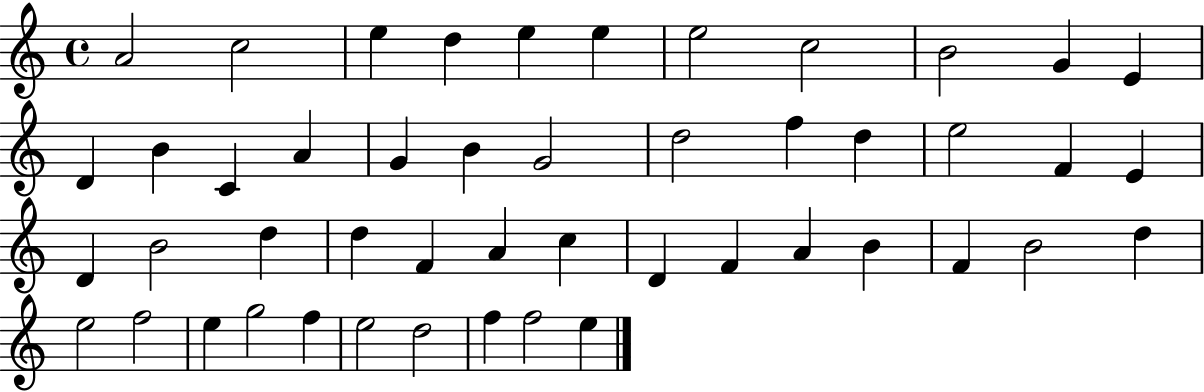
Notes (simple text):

A4/h C5/h E5/q D5/q E5/q E5/q E5/h C5/h B4/h G4/q E4/q D4/q B4/q C4/q A4/q G4/q B4/q G4/h D5/h F5/q D5/q E5/h F4/q E4/q D4/q B4/h D5/q D5/q F4/q A4/q C5/q D4/q F4/q A4/q B4/q F4/q B4/h D5/q E5/h F5/h E5/q G5/h F5/q E5/h D5/h F5/q F5/h E5/q